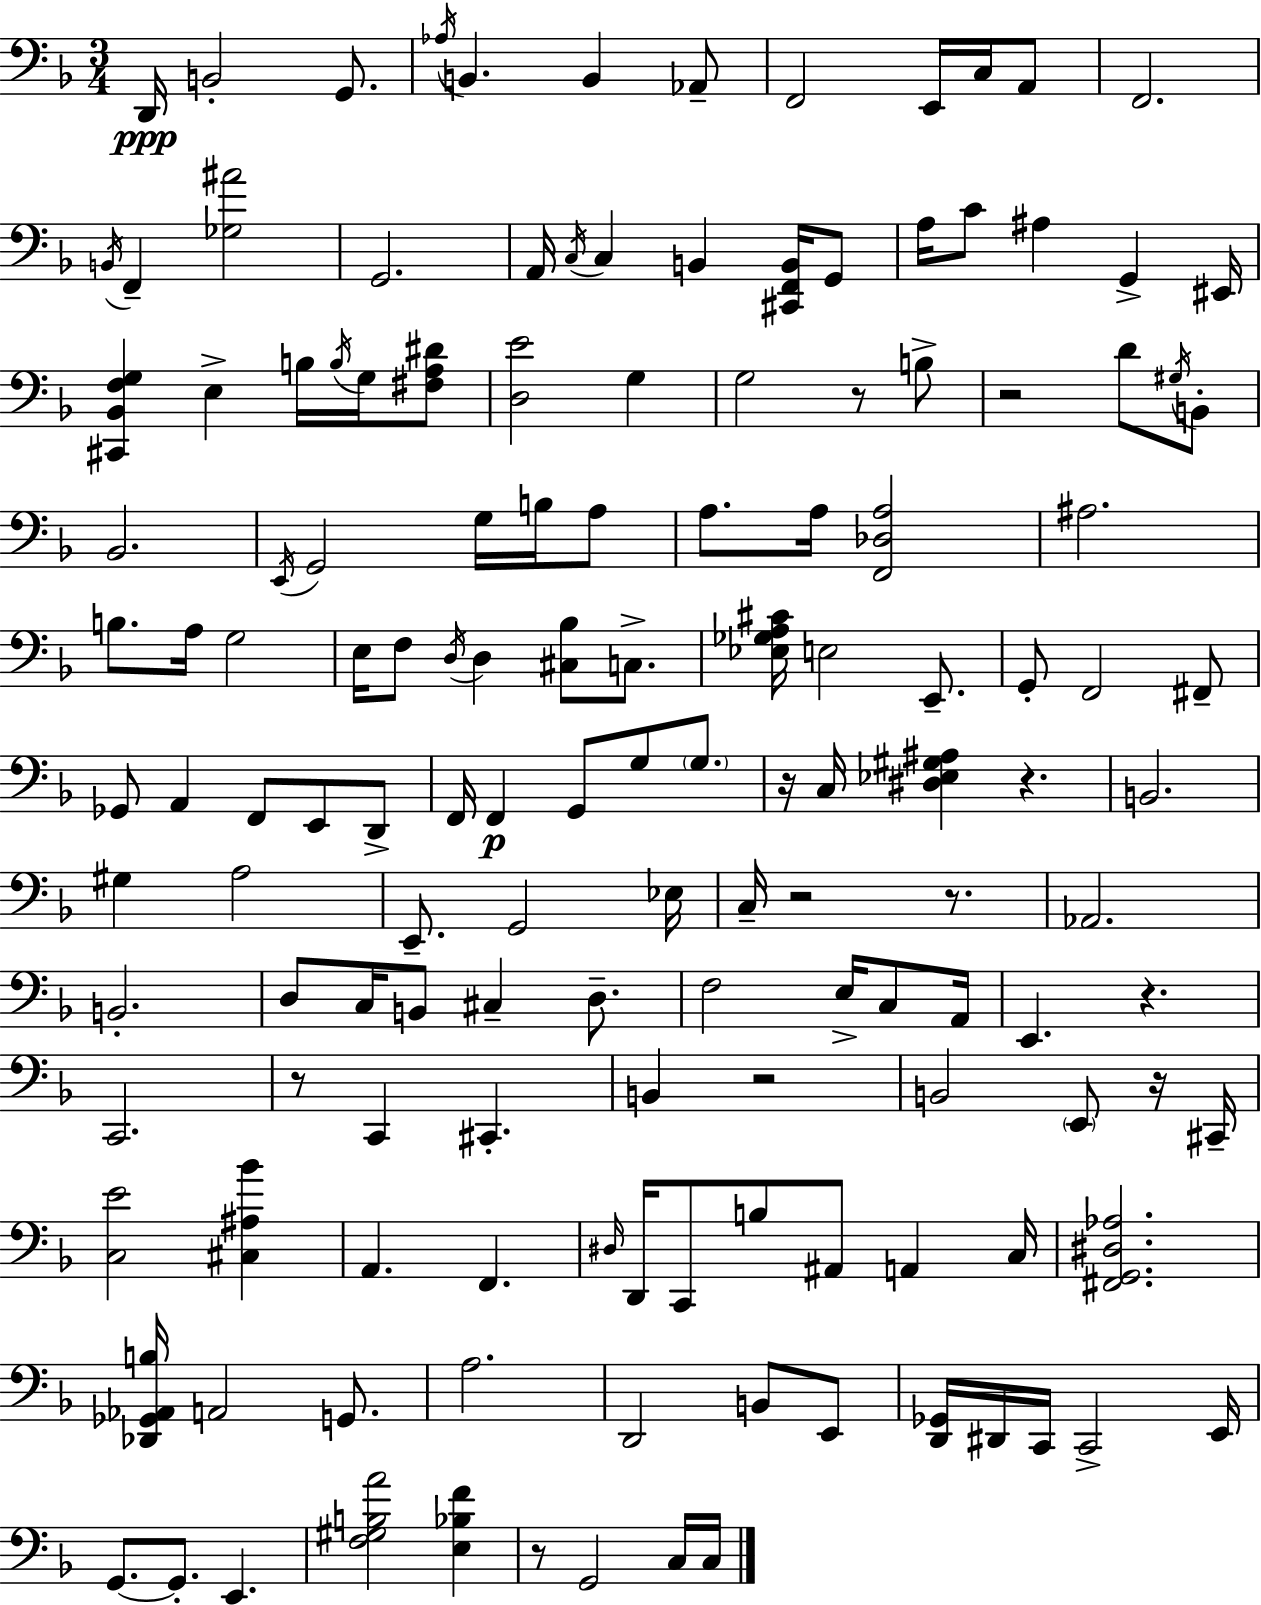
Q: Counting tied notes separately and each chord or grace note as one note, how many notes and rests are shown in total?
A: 146